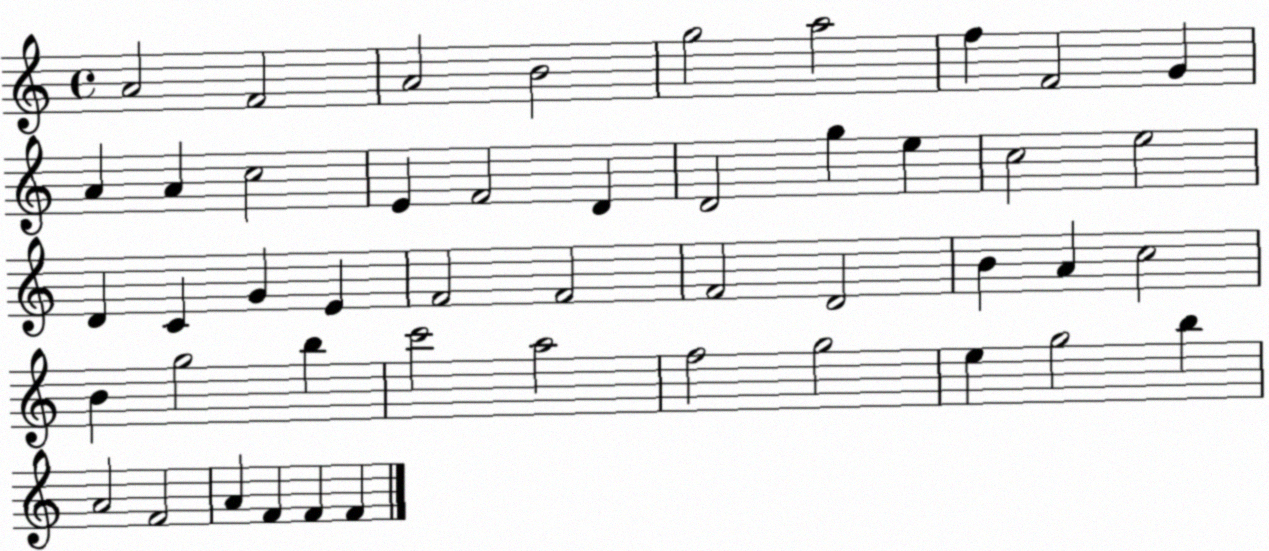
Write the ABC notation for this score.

X:1
T:
M:C
L:1/8
K:C
A4 F4 | A4 B4 | g4 a4 | f2 F4 G2 |
A2 A2 c4 | E2 F4 D2 | D4 g2 e2 | c4 e4 |
D2 C2 G2 E2 | F4 F4 | F4 D4 | B2 A2 c4 |
B2 g4 b2 | c'4 a4 | f4 g4 | e2 g4 b2 |
A4 F4 | A2 F2 F2 F2 |]